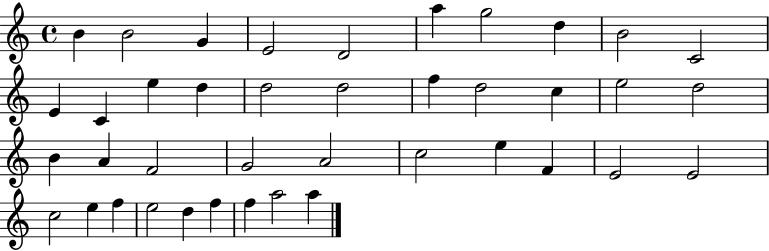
{
  \clef treble
  \time 4/4
  \defaultTimeSignature
  \key c \major
  b'4 b'2 g'4 | e'2 d'2 | a''4 g''2 d''4 | b'2 c'2 | \break e'4 c'4 e''4 d''4 | d''2 d''2 | f''4 d''2 c''4 | e''2 d''2 | \break b'4 a'4 f'2 | g'2 a'2 | c''2 e''4 f'4 | e'2 e'2 | \break c''2 e''4 f''4 | e''2 d''4 f''4 | f''4 a''2 a''4 | \bar "|."
}